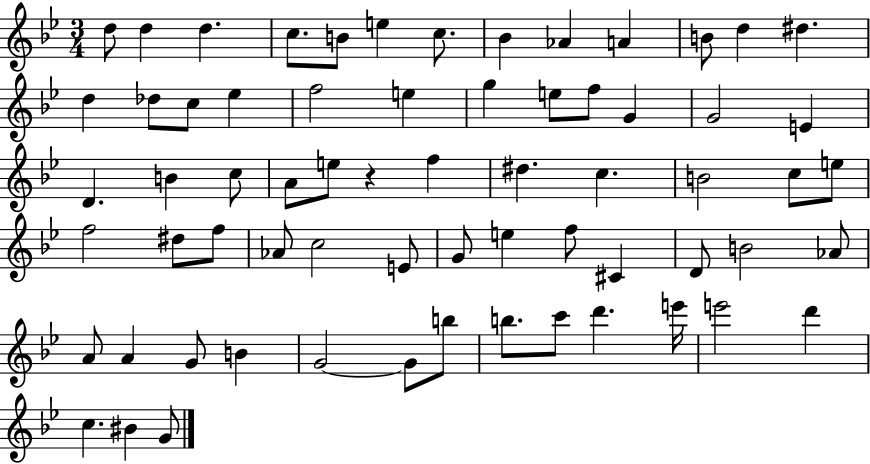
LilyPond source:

{
  \clef treble
  \numericTimeSignature
  \time 3/4
  \key bes \major
  d''8 d''4 d''4. | c''8. b'8 e''4 c''8. | bes'4 aes'4 a'4 | b'8 d''4 dis''4. | \break d''4 des''8 c''8 ees''4 | f''2 e''4 | g''4 e''8 f''8 g'4 | g'2 e'4 | \break d'4. b'4 c''8 | a'8 e''8 r4 f''4 | dis''4. c''4. | b'2 c''8 e''8 | \break f''2 dis''8 f''8 | aes'8 c''2 e'8 | g'8 e''4 f''8 cis'4 | d'8 b'2 aes'8 | \break a'8 a'4 g'8 b'4 | g'2~ g'8 b''8 | b''8. c'''8 d'''4. e'''16 | e'''2 d'''4 | \break c''4. bis'4 g'8 | \bar "|."
}